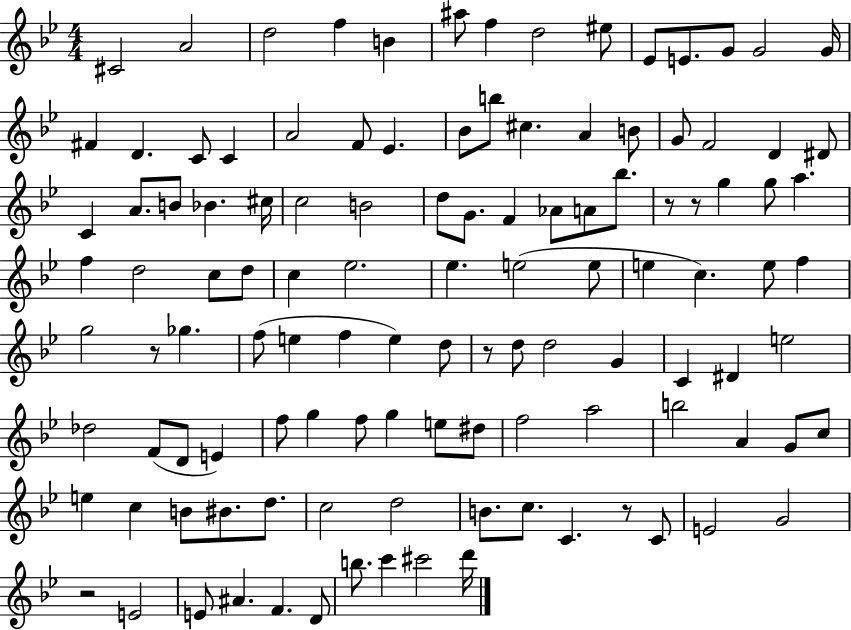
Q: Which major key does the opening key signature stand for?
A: Bb major